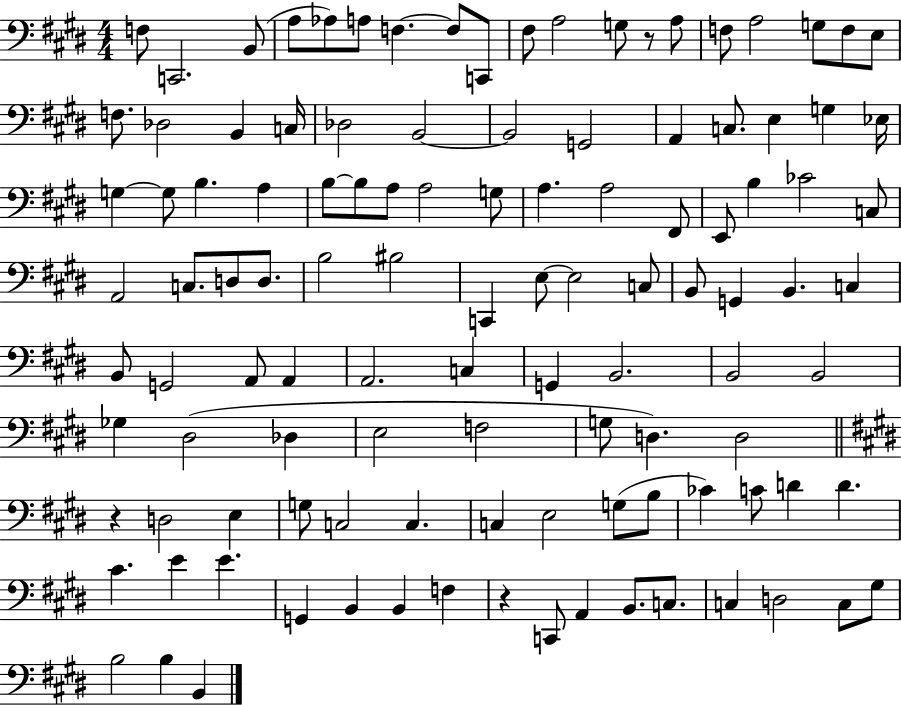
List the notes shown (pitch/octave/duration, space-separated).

F3/e C2/h. B2/e A3/e Ab3/e A3/e F3/q. F3/e C2/e F#3/e A3/h G3/e R/e A3/e F3/e A3/h G3/e F3/e E3/e F3/e. Db3/h B2/q C3/s Db3/h B2/h B2/h G2/h A2/q C3/e. E3/q G3/q Eb3/s G3/q G3/e B3/q. A3/q B3/e B3/e A3/e A3/h G3/e A3/q. A3/h F#2/e E2/e B3/q Cb4/h C3/e A2/h C3/e. D3/e D3/e. B3/h B#3/h C2/q E3/e E3/h C3/e B2/e G2/q B2/q. C3/q B2/e G2/h A2/e A2/q A2/h. C3/q G2/q B2/h. B2/h B2/h Gb3/q D#3/h Db3/q E3/h F3/h G3/e D3/q. D3/h R/q D3/h E3/q G3/e C3/h C3/q. C3/q E3/h G3/e B3/e Cb4/q C4/e D4/q D4/q. C#4/q. E4/q E4/q. G2/q B2/q B2/q F3/q R/q C2/e A2/q B2/e. C3/e. C3/q D3/h C3/e G#3/e B3/h B3/q B2/q